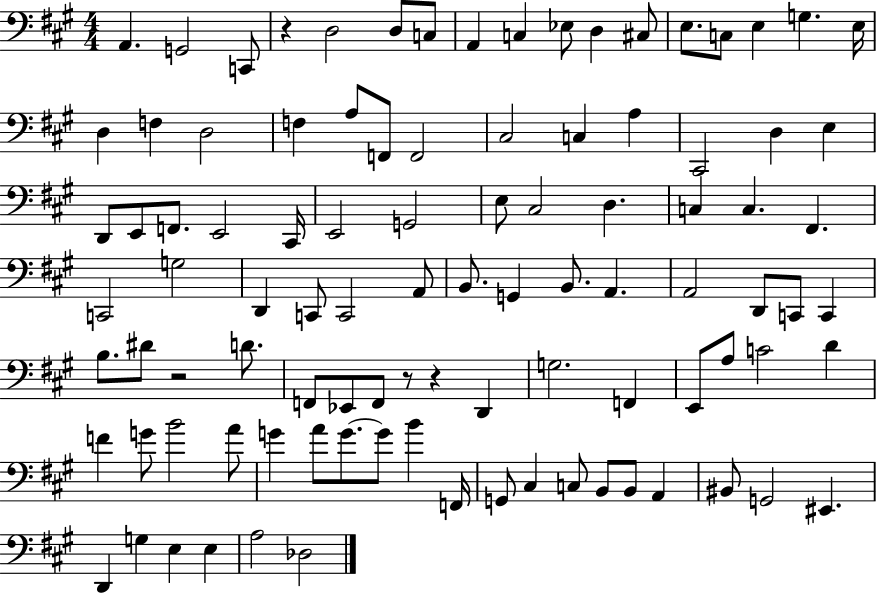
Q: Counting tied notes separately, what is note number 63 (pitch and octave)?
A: D2